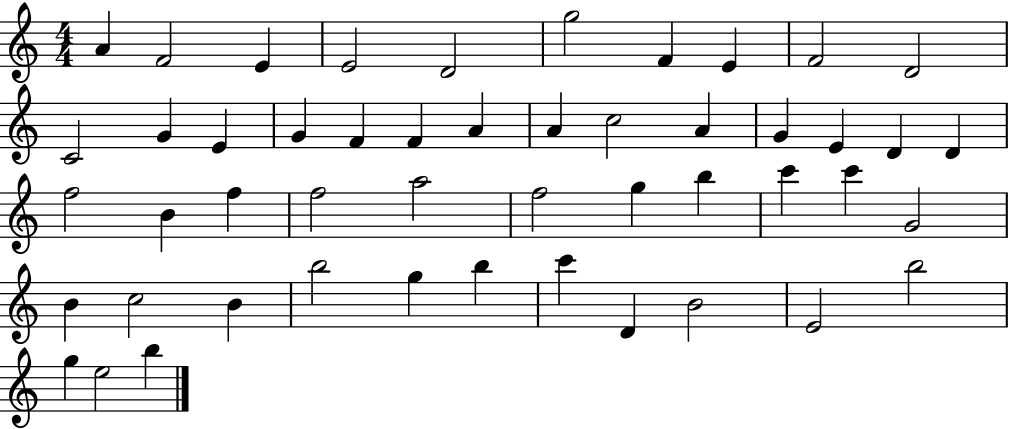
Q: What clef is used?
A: treble